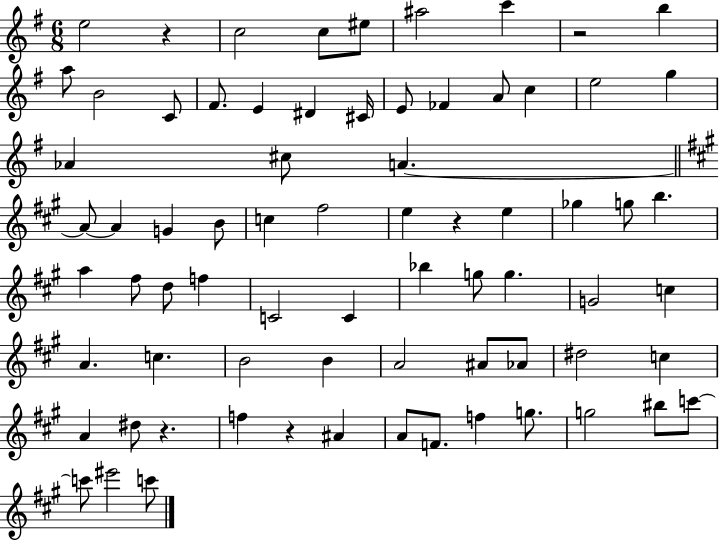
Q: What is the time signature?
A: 6/8